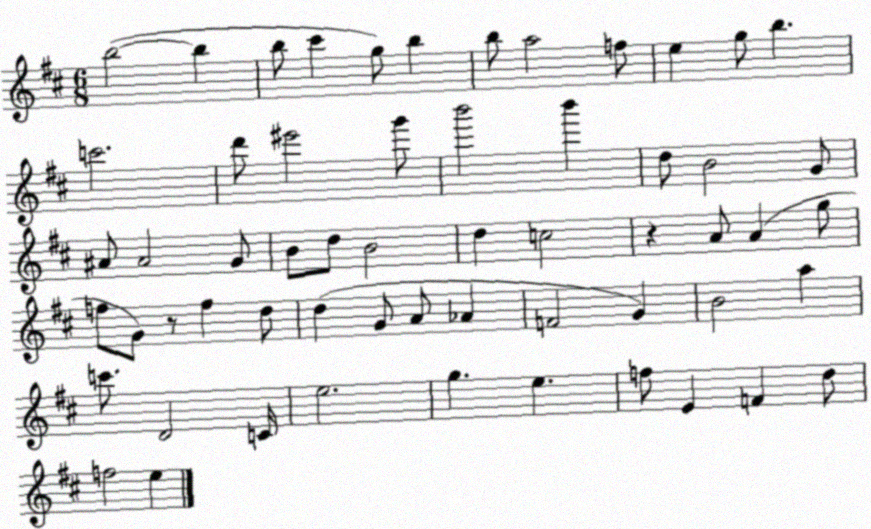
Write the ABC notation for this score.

X:1
T:
M:6/8
L:1/8
K:D
(b4- b2 | b c'2 g) b2 | b a4 =f | e2 g b3 |
=c'6 | d' ^e'4 g' | b'4 b'2 | d B4 G |
^A ^A4 G | B d B4 | d2 =c4 | z2 A (A2 g |
=f G) z =f2 d | (d2 G A _A2 | =F4 G2) | B4 a2 |
=c'3/2 D4 =C/2 | e6 | g3 e3 | =f E2 =F2 d |
=f4 e2 |]